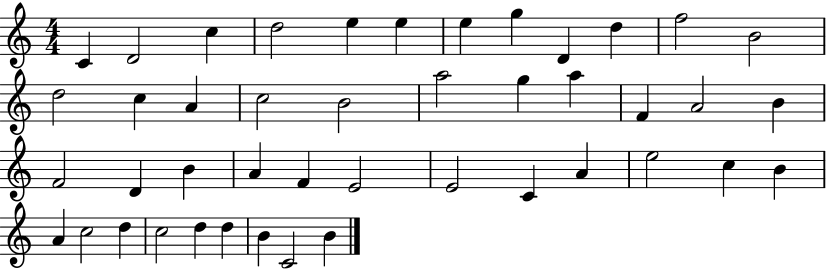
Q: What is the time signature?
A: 4/4